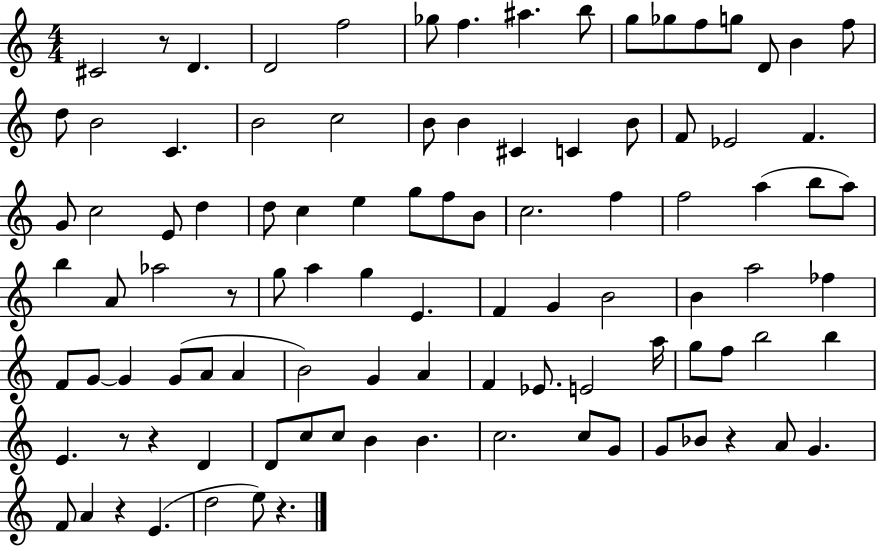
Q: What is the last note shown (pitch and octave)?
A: E5